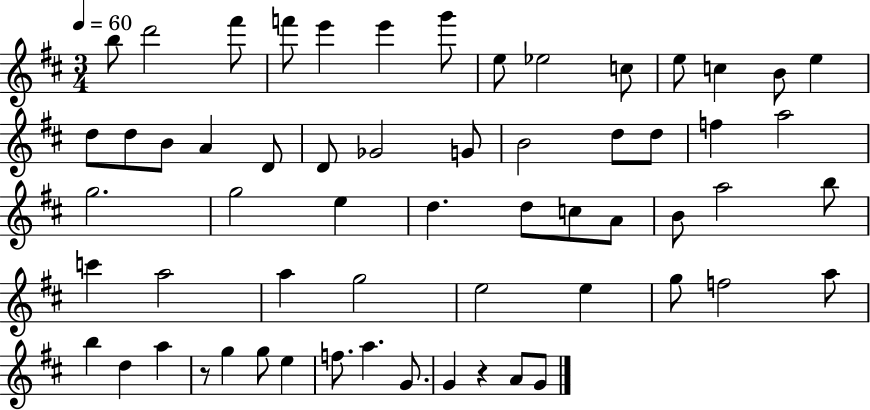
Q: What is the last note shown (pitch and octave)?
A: G4